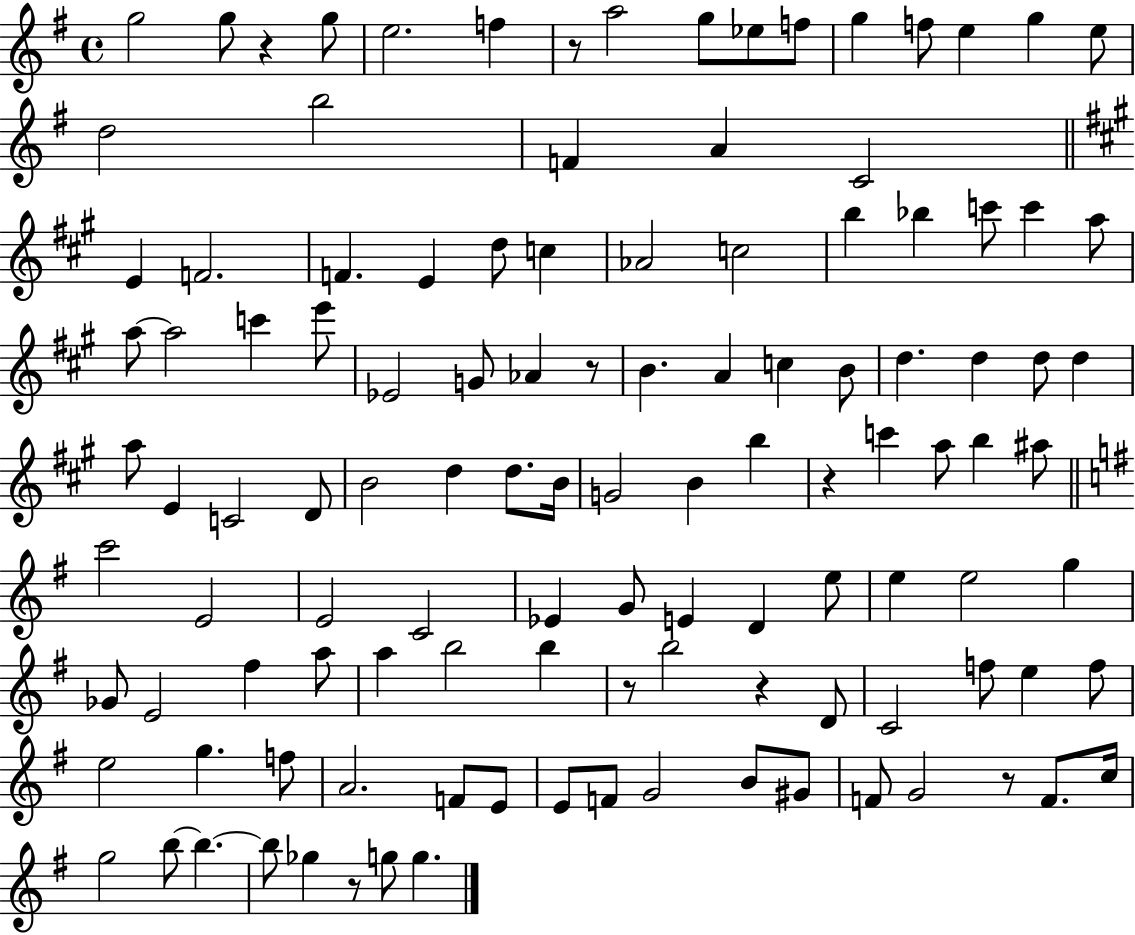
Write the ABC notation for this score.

X:1
T:
M:C
L:1/8
K:G
g4 g z2 g | e6 =f2 | z a4 g _e =f | g2 =f e2 g2 e |
d4 b4 | =F2 A2 C4 ||
K:A
E2 =F6 | =F3 E2 d =c2 | _A4 =c4 | b2 _b2 =c' =c'2 a |
a- a4 =c'2 e' | _E4 =G _A2 z | B3 A2 =c2 B | d3 d2 d d2 |
a E2 =C4 D | B4 d2 d3/2 B/2 | =G4 B2 b2 | z2 =c'2 a b2 ^a ||
K:G
c'4 E4 | E4 C4 | _E2 G =E2 D2 =e | e2 e4 g2 |
_G E4 f2 a | a2 b4 b2 | z b4 z2 D | C4 =f e2 =f |
e4 g3 =f | A6 =F E | E =F G4 B ^G | =F G4 z =F3/2 c/2 |
g4 b- b3- | b _g2 z =g =g3 |]